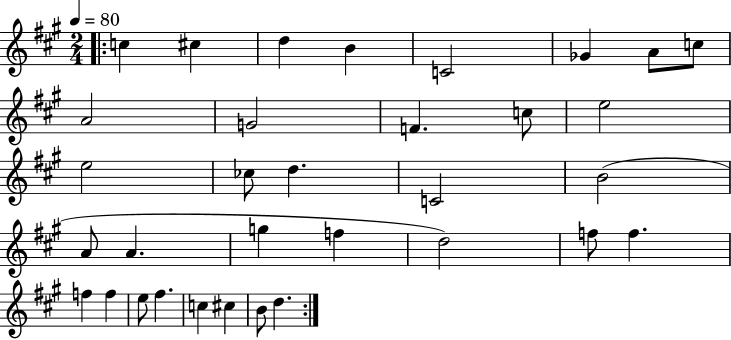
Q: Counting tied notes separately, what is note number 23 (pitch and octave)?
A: D5